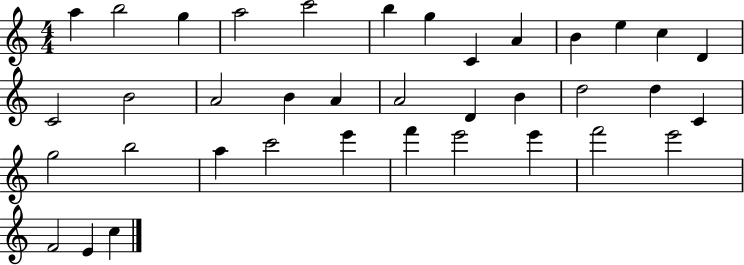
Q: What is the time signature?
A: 4/4